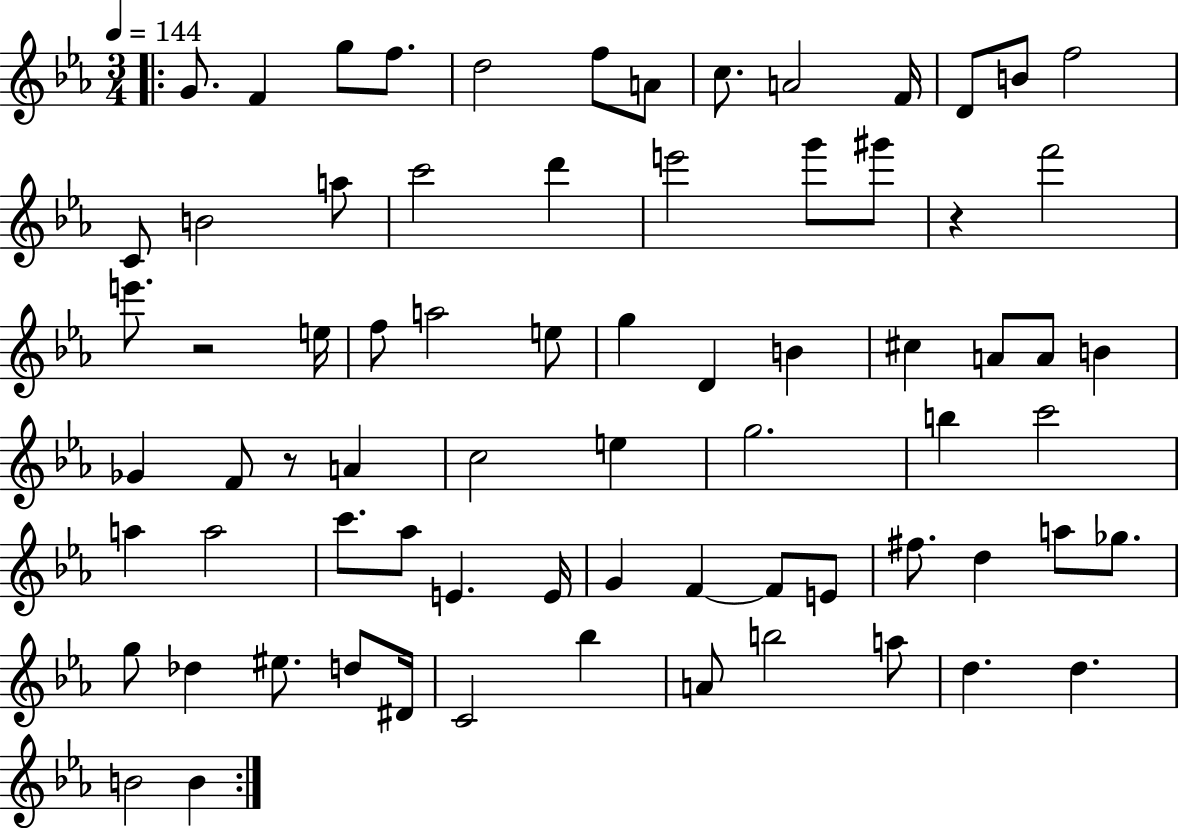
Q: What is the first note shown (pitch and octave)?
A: G4